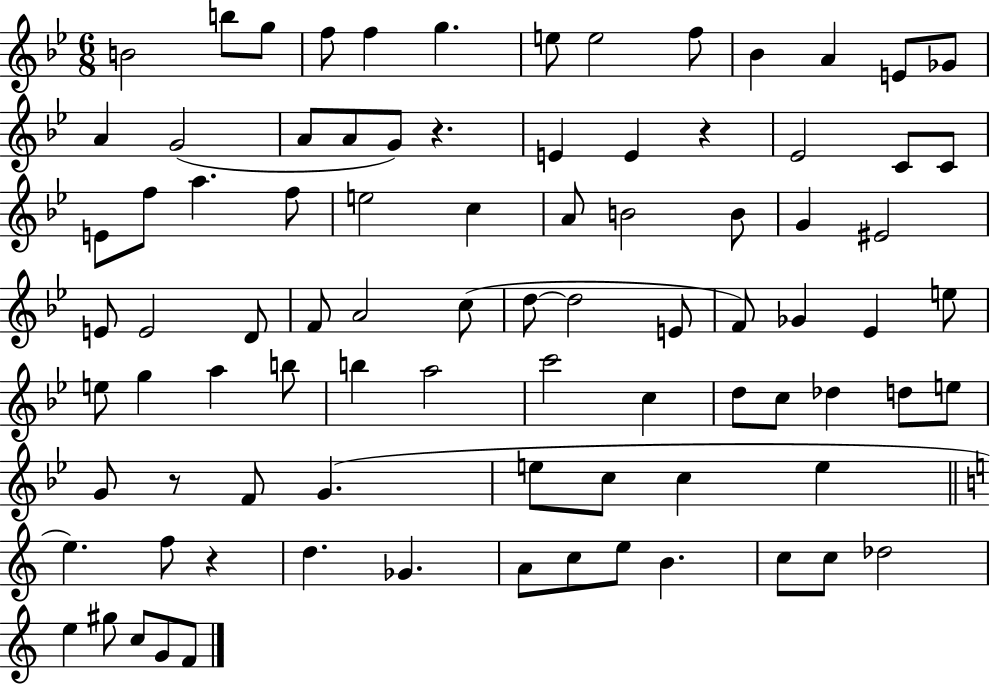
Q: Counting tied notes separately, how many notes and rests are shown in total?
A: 87